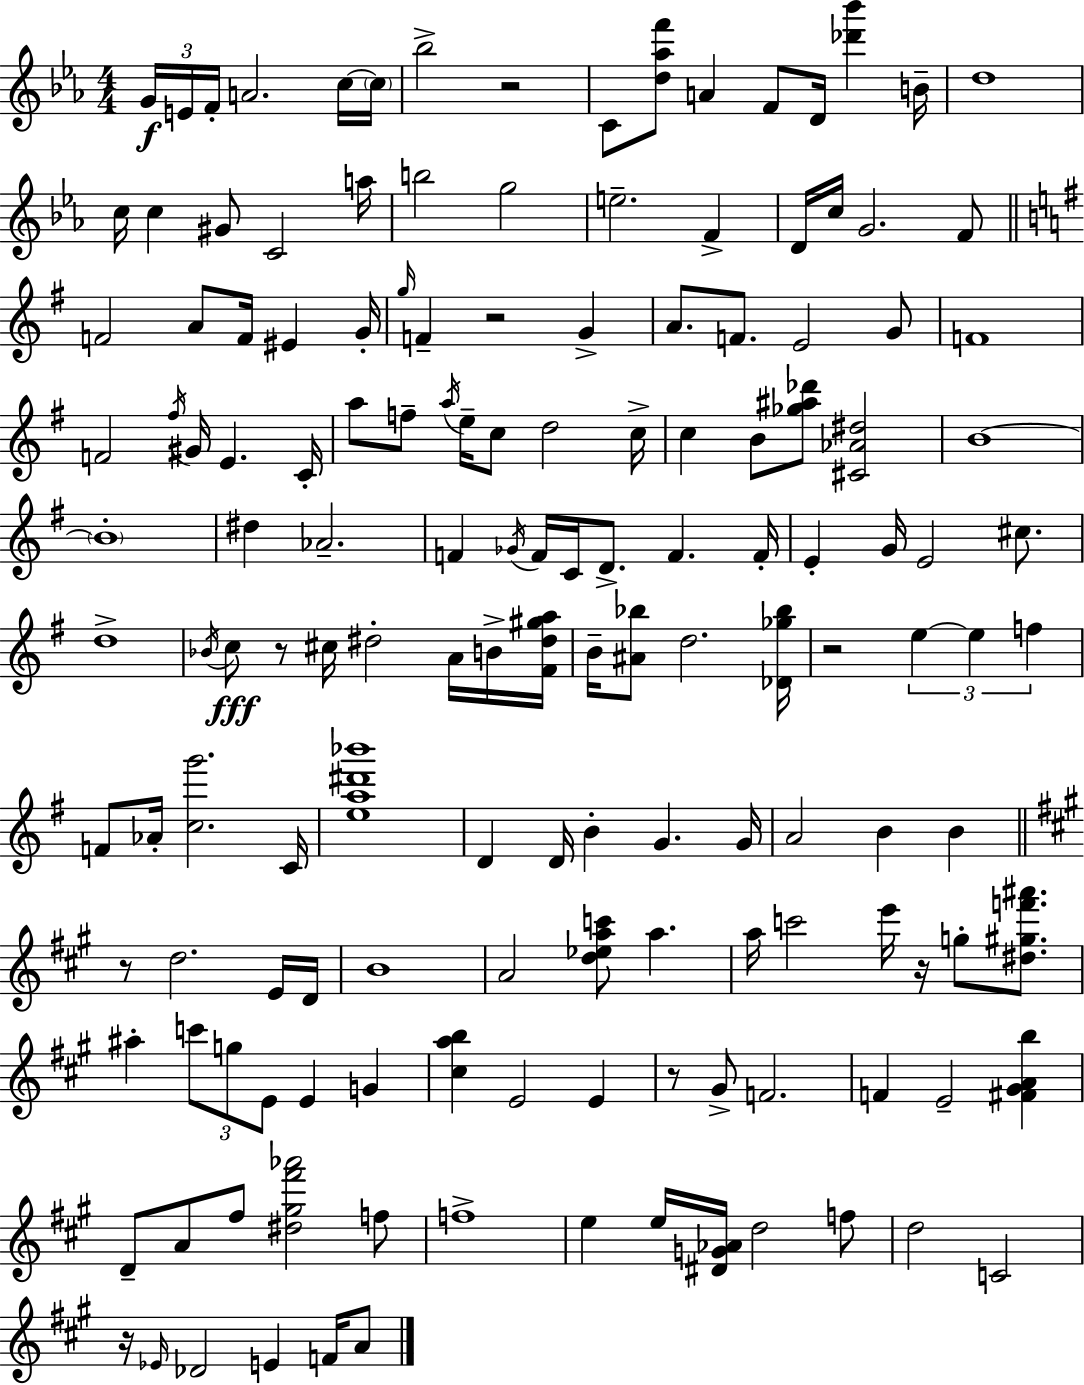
3(G4/s E4/s F4/s) A4/h. C5/s C5/s Bb5/h R/h C4/e [D5,Ab5,F6]/e A4/q F4/e D4/s [Db6,Bb6]/q B4/s D5/w C5/s C5/q G#4/e C4/h A5/s B5/h G5/h E5/h. F4/q D4/s C5/s G4/h. F4/e F4/h A4/e F4/s E#4/q G4/s {G5/s} F4/q R/h G4/q A4/e. F4/e. E4/h G4/e F4/w F4/h {F#5/s} G#4/s E4/q. C4/s A5/e F5/e {A5/s} E5/s C5/e D5/h C5/s C5/q B4/e [Gb5,A#5,Db6]/e [C#4,Ab4,D#5]/h B4/w B4/w D#5/q Ab4/h. F4/q {Gb4/s} F4/s C4/s D4/e. F4/q. F4/s E4/q G4/s E4/h C#5/e. D5/w {Bb4/s} C5/e R/e C#5/s D#5/h A4/s B4/s [F#4,D#5,G#5,A5]/s B4/s [A#4,Bb5]/e D5/h. [Db4,Gb5,Bb5]/s R/h 3(E5/q E5/q F5/q) F4/e Ab4/s [C5,G6]/h. C4/s [E5,A5,D#6,Bb6]/w D4/q D4/s B4/q G4/q. G4/s A4/h B4/q B4/q R/e D5/h. E4/s D4/s B4/w A4/h [D5,Eb5,A5,C6]/e A5/q. A5/s C6/h E6/s R/s G5/e [D#5,G#5,F6,A#6]/e. A#5/q 3(C6/e G5/e E4/e) E4/q G4/q [C#5,A5,B5]/q E4/h E4/q R/e G#4/e F4/h. F4/q E4/h [F#4,G#4,A4,B5]/q D4/e A4/e F#5/e [D#5,G#5,F#6,Ab6]/h F5/e F5/w E5/q E5/s [D#4,G4,Ab4]/s D5/h F5/e D5/h C4/h R/s {Eb4/s} Db4/h E4/q F4/s A4/e